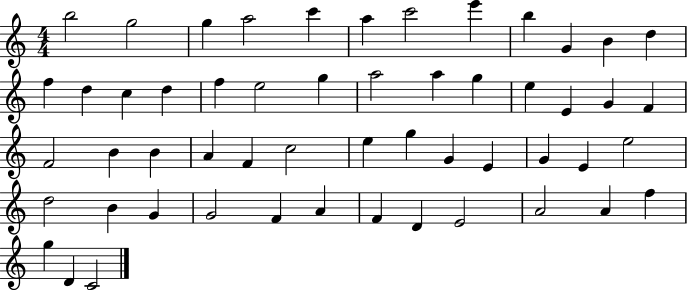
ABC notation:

X:1
T:
M:4/4
L:1/8
K:C
b4 g4 | g2 a4 c'2 | a2 c'4 e'2 | b2 G2 B2 d2 |
f2 d2 c2 d2 | f2 e4 g2 | a4 a2 g2 | e2 E2 G2 F2 |
F4 B2 B2 | A2 F2 c4 | e2 g2 G2 E2 | G2 E2 e4 |
d4 B2 G2 | G4 F2 A2 | F2 D2 E4 | A4 A2 f2 |
g2 D2 C4 |]